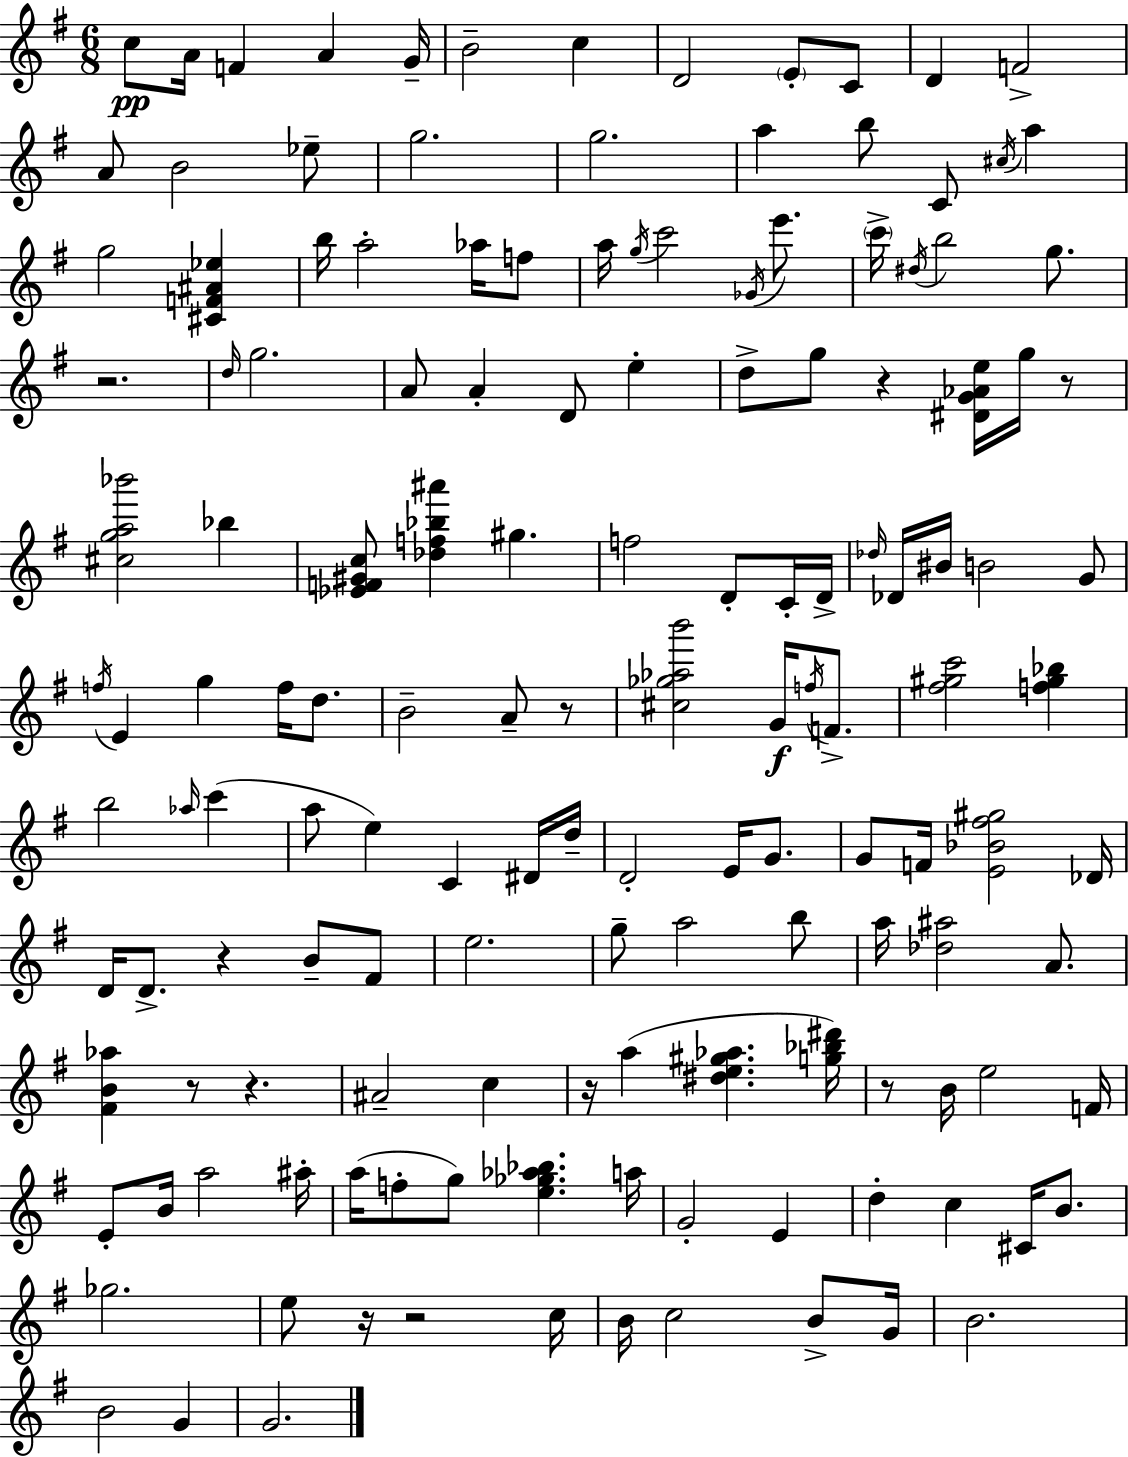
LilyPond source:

{
  \clef treble
  \numericTimeSignature
  \time 6/8
  \key e \minor
  c''8\pp a'16 f'4 a'4 g'16-- | b'2-- c''4 | d'2 \parenthesize e'8-. c'8 | d'4 f'2-> | \break a'8 b'2 ees''8-- | g''2. | g''2. | a''4 b''8 c'8 \acciaccatura { cis''16 } a''4 | \break g''2 <cis' f' ais' ees''>4 | b''16 a''2-. aes''16 f''8 | a''16 \acciaccatura { g''16 } c'''2 \acciaccatura { ges'16 } e'''8. | \parenthesize c'''16-> \acciaccatura { dis''16 } b''2 g''8. | \break r2. | \grace { d''16 } g''2. | a'8 a'4-. d'8 e''4-. | d''8-> g''8 r4 <dis' g' aes' e''>16 g''16 r8 | \break <cis'' g'' a'' bes'''>2 bes''4 | <ees' f' gis' c''>8 <des'' f'' bes'' ais'''>4 gis''4. | f''2 d'8-. c'16-. d'16-> | \grace { des''16 } des'16 bis'16 b'2 g'8 | \break \acciaccatura { f''16 } e'4 g''4 f''16 d''8. | b'2-- a'8-- r8 | <cis'' ges'' aes'' b'''>2 g'16\f \acciaccatura { f''16 } f'8.-> | <fis'' gis'' c'''>2 <f'' gis'' bes''>4 | \break b''2 \grace { aes''16 }( c'''4 | a''8 e''4) c'4 dis'16 d''16-- | d'2-. e'16 g'8. | g'8 f'16 <e' bes' fis'' gis''>2 des'16 | \break d'16 d'8.-> r4 b'8-- fis'8 | e''2. | g''8-- a''2 b''8 | a''16 <des'' ais''>2 a'8. | \break <fis' b' aes''>4 r8 r4. | ais'2-- c''4 | r16 a''4( <dis'' e'' gis'' aes''>4. <g'' bes'' dis'''>16) | r8 b'16 e''2 f'16 | \break e'8-. b'16 a''2 ais''16-. | a''16( f''8-. g''8) <e'' ges'' aes'' bes''>4. a''16 | g'2-. e'4 | d''4-. c''4 cis'16 b'8. | \break ges''2. | e''8 r16 r2 c''16 | b'16 c''2 b'8-> g'16 | b'2. | \break b'2 g'4 | g'2. | \bar "|."
}